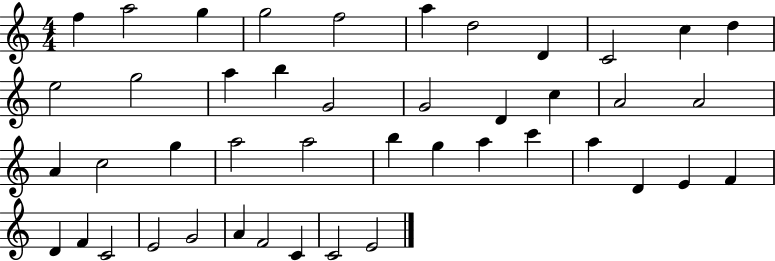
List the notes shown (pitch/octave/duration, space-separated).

F5/q A5/h G5/q G5/h F5/h A5/q D5/h D4/q C4/h C5/q D5/q E5/h G5/h A5/q B5/q G4/h G4/h D4/q C5/q A4/h A4/h A4/q C5/h G5/q A5/h A5/h B5/q G5/q A5/q C6/q A5/q D4/q E4/q F4/q D4/q F4/q C4/h E4/h G4/h A4/q F4/h C4/q C4/h E4/h